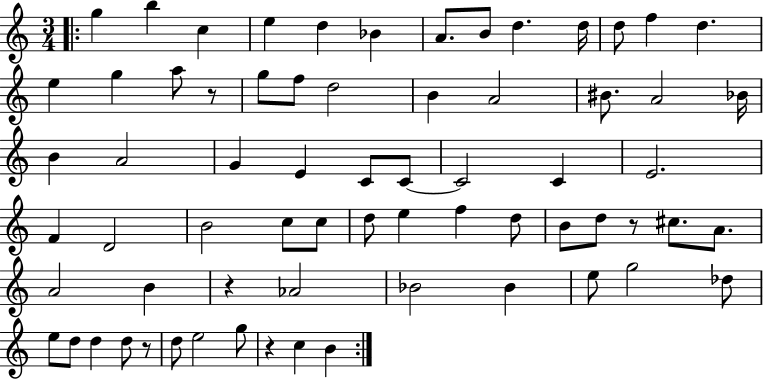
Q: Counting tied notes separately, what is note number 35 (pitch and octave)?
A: D4